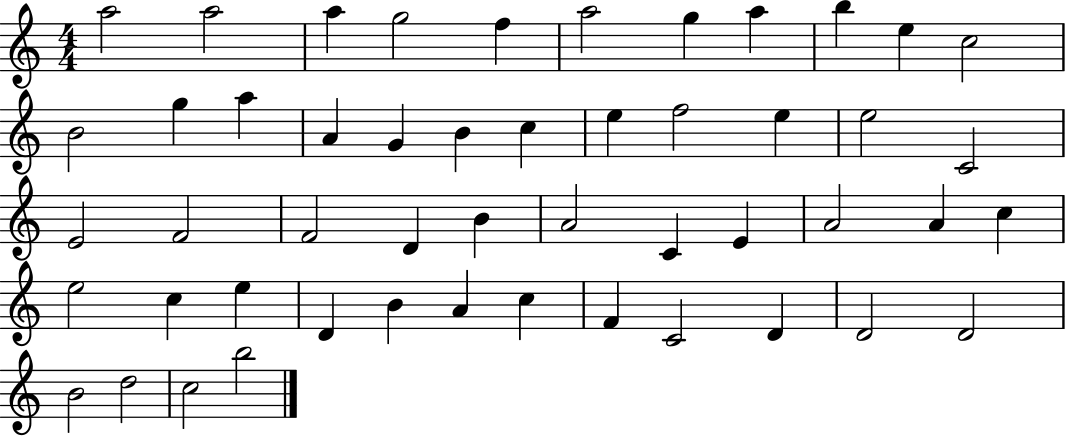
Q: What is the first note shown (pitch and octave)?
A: A5